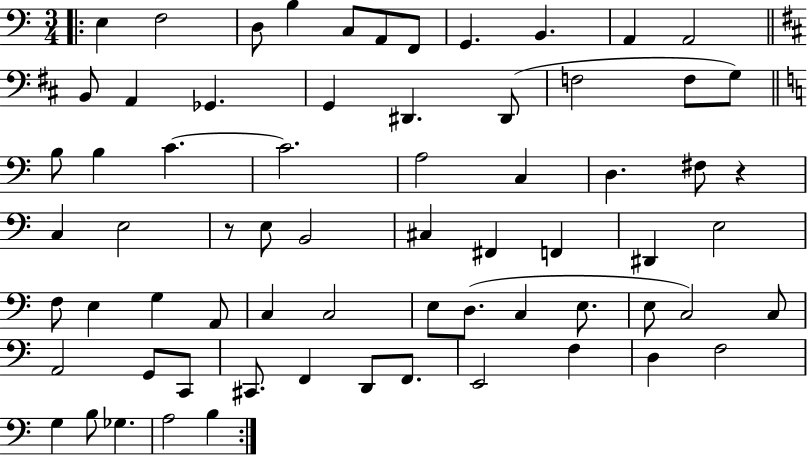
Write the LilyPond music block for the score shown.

{
  \clef bass
  \numericTimeSignature
  \time 3/4
  \key c \major
  \repeat volta 2 { \bar ".|:" e4 f2 | d8 b4 c8 a,8 f,8 | g,4. b,4. | a,4 a,2 | \break \bar "||" \break \key d \major b,8 a,4 ges,4. | g,4 dis,4. dis,8( | f2 f8 g8) | \bar "||" \break \key a \minor b8 b4 c'4.~ | c'2. | a2 c4 | d4. fis8 r4 | \break c4 e2 | r8 e8 b,2 | cis4 fis,4 f,4 | dis,4 e2 | \break f8 e4 g4 a,8 | c4 c2 | e8 d8.( c4 e8. | e8 c2) c8 | \break a,2 g,8 c,8 | cis,8. f,4 d,8 f,8. | e,2 f4 | d4 f2 | \break g4 b8 ges4. | a2 b4 | }
}